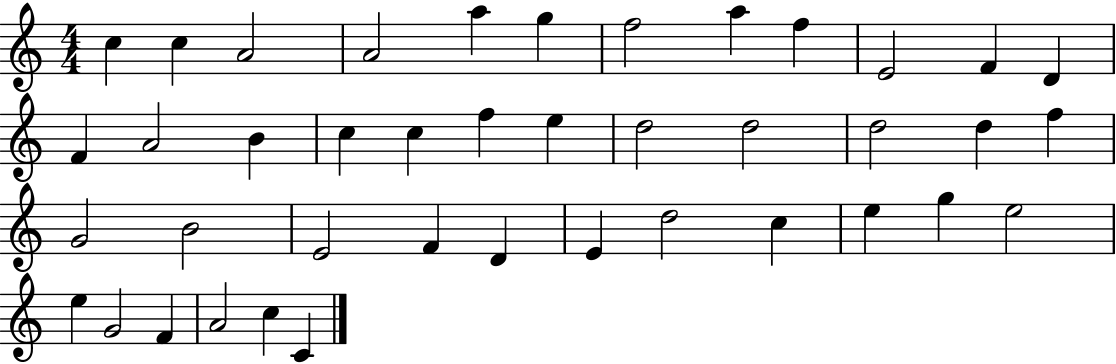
{
  \clef treble
  \numericTimeSignature
  \time 4/4
  \key c \major
  c''4 c''4 a'2 | a'2 a''4 g''4 | f''2 a''4 f''4 | e'2 f'4 d'4 | \break f'4 a'2 b'4 | c''4 c''4 f''4 e''4 | d''2 d''2 | d''2 d''4 f''4 | \break g'2 b'2 | e'2 f'4 d'4 | e'4 d''2 c''4 | e''4 g''4 e''2 | \break e''4 g'2 f'4 | a'2 c''4 c'4 | \bar "|."
}